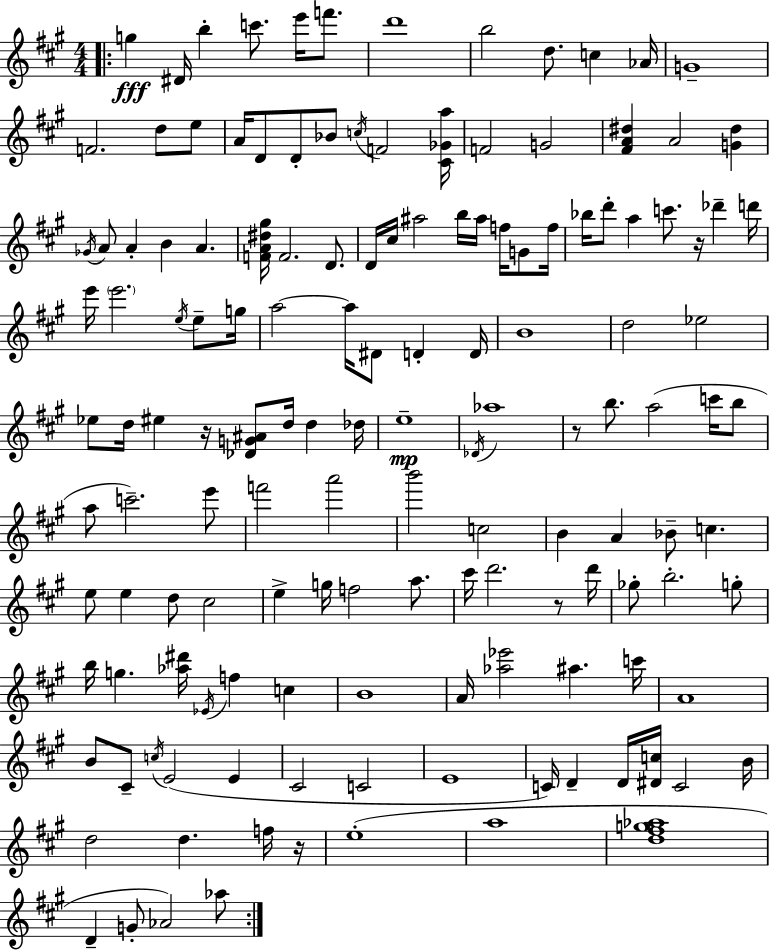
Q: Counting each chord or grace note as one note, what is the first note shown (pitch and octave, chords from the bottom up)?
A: G5